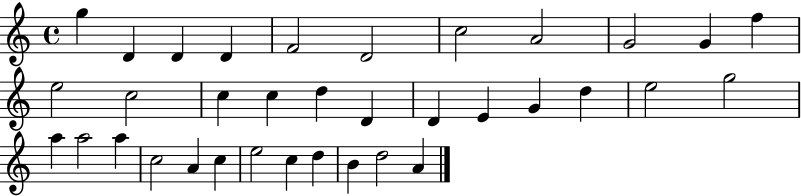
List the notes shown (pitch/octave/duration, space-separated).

G5/q D4/q D4/q D4/q F4/h D4/h C5/h A4/h G4/h G4/q F5/q E5/h C5/h C5/q C5/q D5/q D4/q D4/q E4/q G4/q D5/q E5/h G5/h A5/q A5/h A5/q C5/h A4/q C5/q E5/h C5/q D5/q B4/q D5/h A4/q